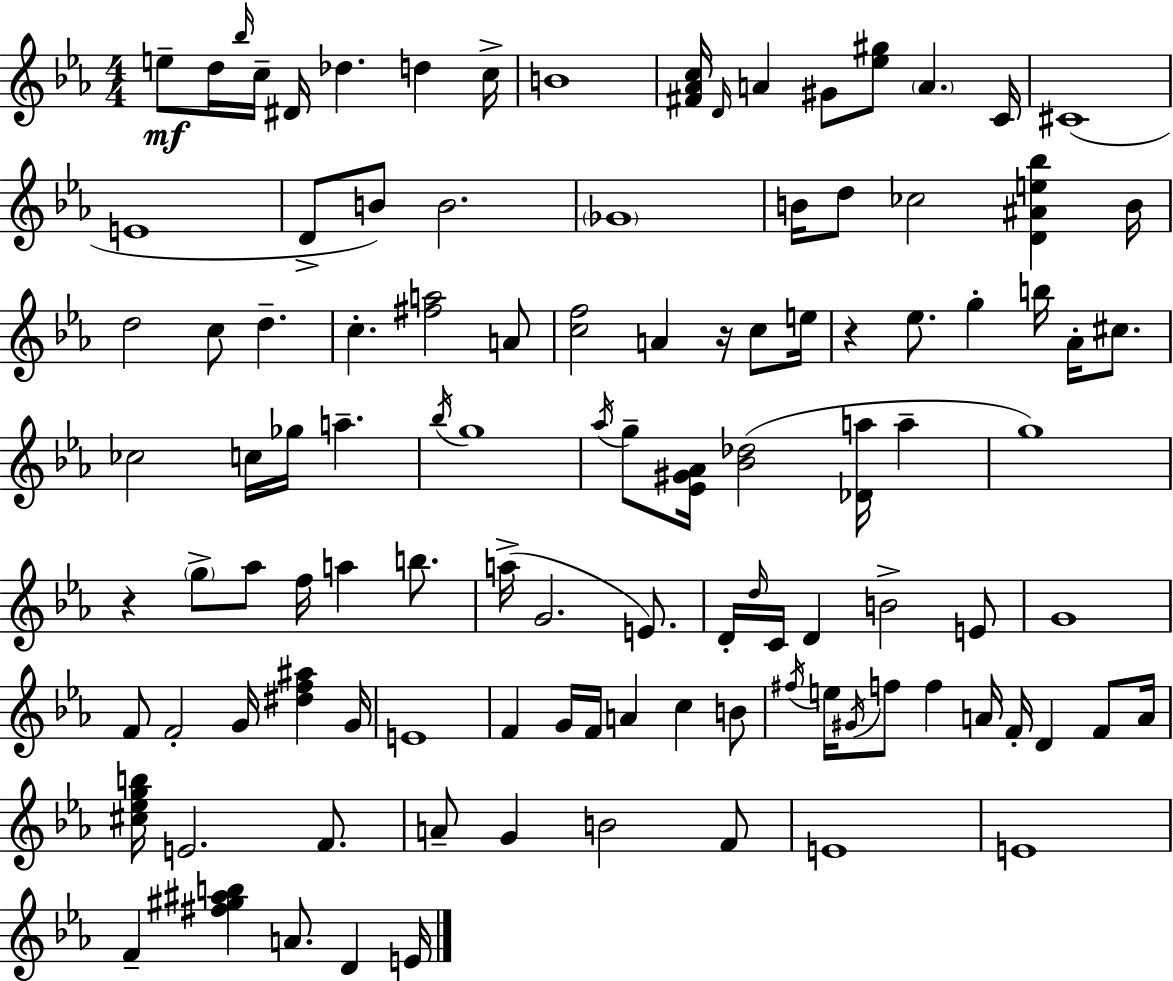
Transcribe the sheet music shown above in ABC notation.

X:1
T:
M:4/4
L:1/8
K:Eb
!mf!!tenuto!=e d/2 {b/2} !tenuto!c/2 ^D/2 _d3 =d2 !accent!c/2 | =B8 | [^FAc]/2 {D/2} =A2 ^G [e^g] =A3 C/2 | (^C8 |
=E8 | !accent!D =B) =B6 | _G8 | =B/2 d _c4 [D^A=e_b]2 =B/2 |
d4 c !tenuto!d3 | .c3 [^f=a]4 =A | [cf]4 =A2 z/2 c =e/2 | z2 e3/2 .g2 =b/2 .A/2 ^c3/2 |
_c4 =c/2 _g/2 !tenuto!=a3 | {/b/2} g8 | {/a/2} !tenuto!g [E^GA]/2 ([B_d]4 [_D=a]/2 !tenuto!=a2 | g8) |
z2 !accent!g a f/2 =a2 =b3/2 | (!accent!=a/2 G6 =E3/2) | .D/2 {d/2} C/2 D2 !accent!=B4 =E | G8 |
F .F4 G/2 [^df^a]2 G/2 | =E8 | F2 G/2 F/2 =A2 c2 =B | {/^f/2} =e/2 {/^G/2} =f =f2 =A/2 .=F/2 D2 =F =A/2 |
[^ceg=b]/2 =E6 F3/2 | !tenuto!=A G2 =B4 F | =E8 | =E8 |
!tenuto!F2 [^f^g^a=b]2 =A3/2 D2 =E/2 |]